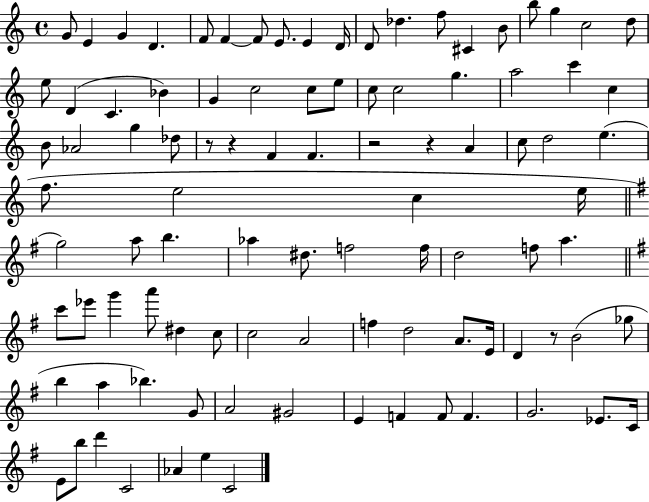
{
  \clef treble
  \time 4/4
  \defaultTimeSignature
  \key c \major
  g'8 e'4 g'4 d'4. | f'8 f'4~ f'8 e'8. e'4 d'16 | d'8 des''4. f''8 cis'4 b'8 | b''8 g''4 c''2 d''8 | \break e''8 d'4( c'4. bes'4) | g'4 c''2 c''8 e''8 | c''8 c''2 g''4. | a''2 c'''4 c''4 | \break b'8 aes'2 g''4 des''8 | r8 r4 f'4 f'4. | r2 r4 a'4 | c''8 d''2 e''4.( | \break f''8. e''2 c''4 e''16 | \bar "||" \break \key g \major g''2) a''8 b''4. | aes''4 dis''8. f''2 f''16 | d''2 f''8 a''4. | \bar "||" \break \key e \minor c'''8 ees'''8 g'''4 a'''8 dis''4 c''8 | c''2 a'2 | f''4 d''2 a'8. e'16 | d'4 r8 b'2( ges''8 | \break b''4 a''4 bes''4.) g'8 | a'2 gis'2 | e'4 f'4 f'8 f'4. | g'2. ees'8. c'16 | \break e'8 b''8 d'''4 c'2 | aes'4 e''4 c'2 | \bar "|."
}